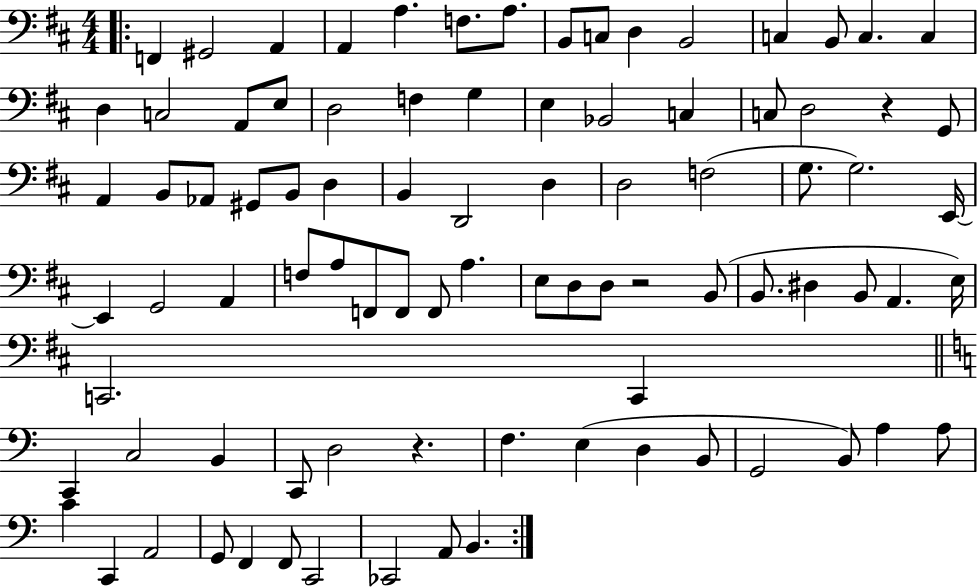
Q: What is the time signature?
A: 4/4